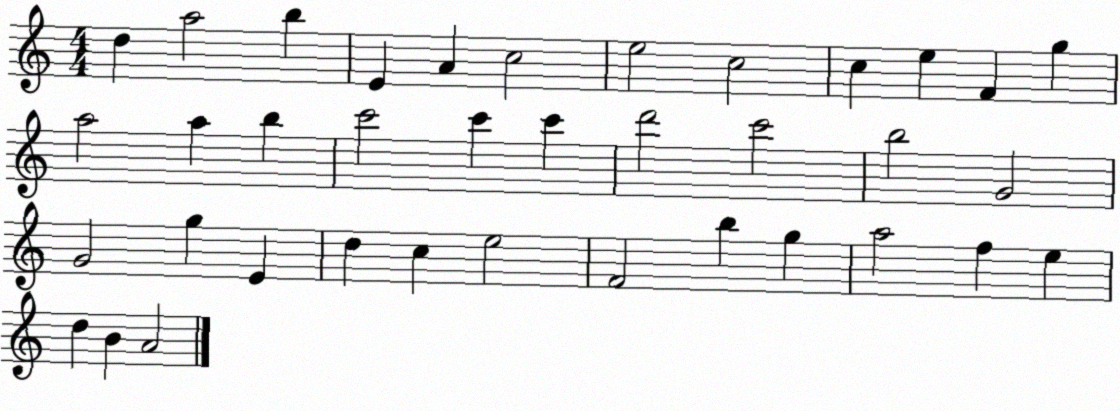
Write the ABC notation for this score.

X:1
T:
M:4/4
L:1/8
K:C
d2 a4 b2 | E2 A2 c4 | e4 c4 | c2 e2 F2 g2 |
a4 a2 b2 | c'4 c'2 c'2 | d'4 c'4 | b4 G4 |
G4 g2 E2 | d2 c2 e4 | F4 b2 g2 | a4 f2 e2 |
d2 B2 A4 |]